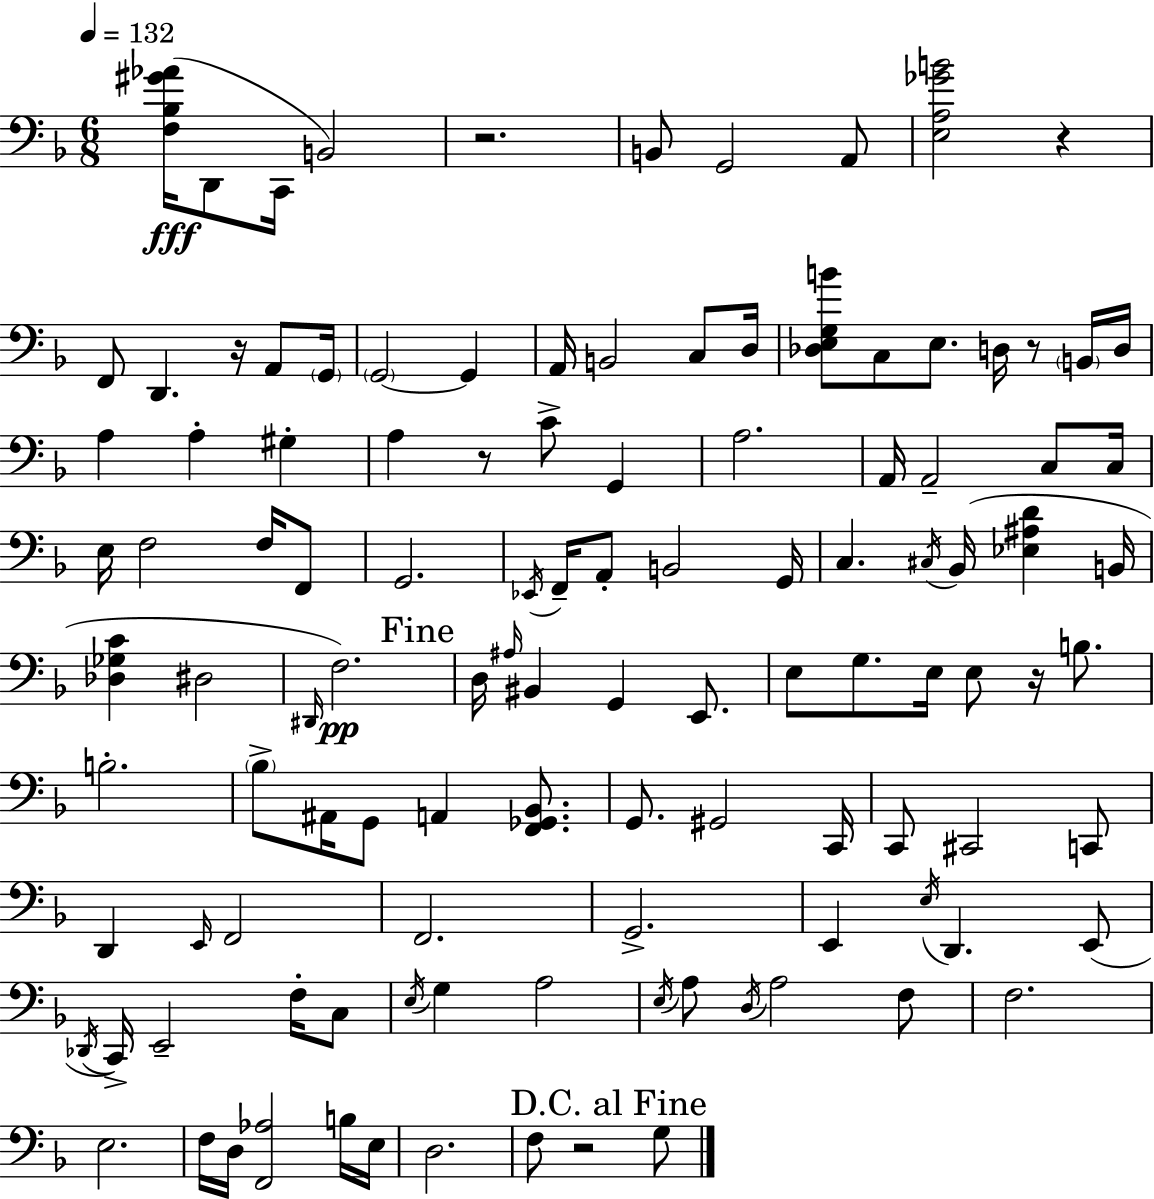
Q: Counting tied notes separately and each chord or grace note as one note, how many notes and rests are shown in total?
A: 115